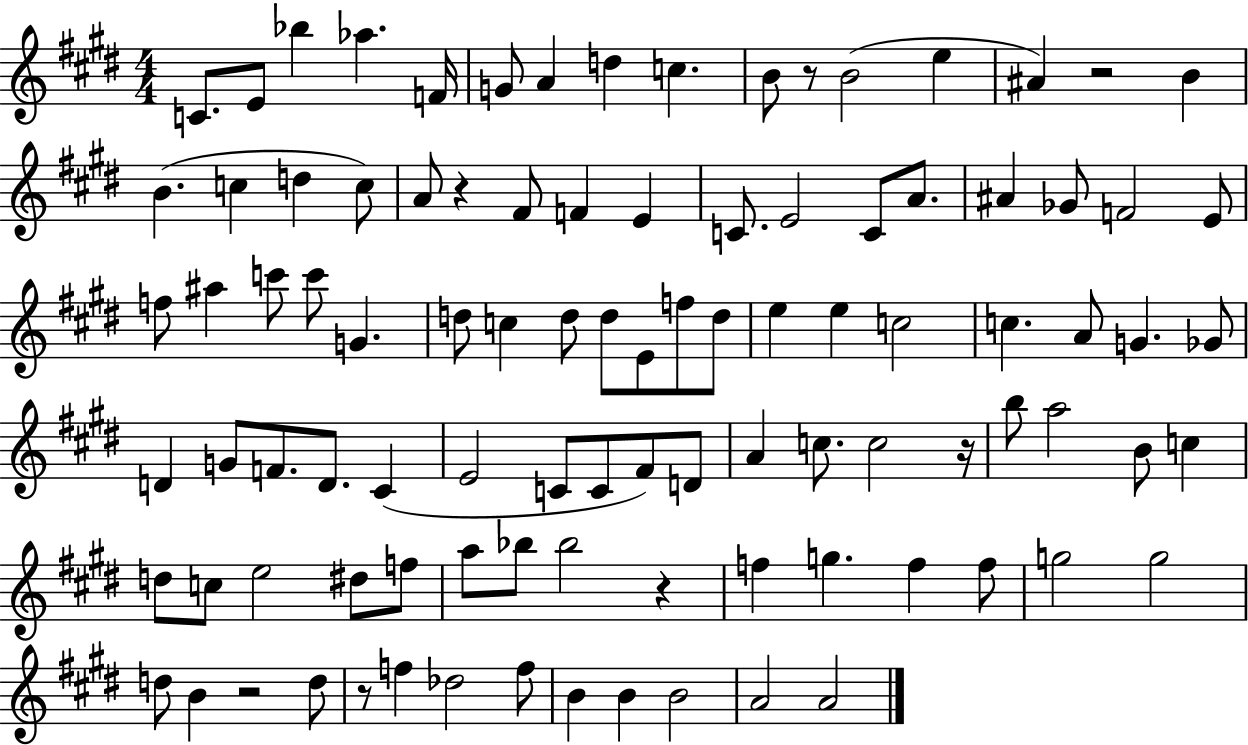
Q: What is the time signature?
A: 4/4